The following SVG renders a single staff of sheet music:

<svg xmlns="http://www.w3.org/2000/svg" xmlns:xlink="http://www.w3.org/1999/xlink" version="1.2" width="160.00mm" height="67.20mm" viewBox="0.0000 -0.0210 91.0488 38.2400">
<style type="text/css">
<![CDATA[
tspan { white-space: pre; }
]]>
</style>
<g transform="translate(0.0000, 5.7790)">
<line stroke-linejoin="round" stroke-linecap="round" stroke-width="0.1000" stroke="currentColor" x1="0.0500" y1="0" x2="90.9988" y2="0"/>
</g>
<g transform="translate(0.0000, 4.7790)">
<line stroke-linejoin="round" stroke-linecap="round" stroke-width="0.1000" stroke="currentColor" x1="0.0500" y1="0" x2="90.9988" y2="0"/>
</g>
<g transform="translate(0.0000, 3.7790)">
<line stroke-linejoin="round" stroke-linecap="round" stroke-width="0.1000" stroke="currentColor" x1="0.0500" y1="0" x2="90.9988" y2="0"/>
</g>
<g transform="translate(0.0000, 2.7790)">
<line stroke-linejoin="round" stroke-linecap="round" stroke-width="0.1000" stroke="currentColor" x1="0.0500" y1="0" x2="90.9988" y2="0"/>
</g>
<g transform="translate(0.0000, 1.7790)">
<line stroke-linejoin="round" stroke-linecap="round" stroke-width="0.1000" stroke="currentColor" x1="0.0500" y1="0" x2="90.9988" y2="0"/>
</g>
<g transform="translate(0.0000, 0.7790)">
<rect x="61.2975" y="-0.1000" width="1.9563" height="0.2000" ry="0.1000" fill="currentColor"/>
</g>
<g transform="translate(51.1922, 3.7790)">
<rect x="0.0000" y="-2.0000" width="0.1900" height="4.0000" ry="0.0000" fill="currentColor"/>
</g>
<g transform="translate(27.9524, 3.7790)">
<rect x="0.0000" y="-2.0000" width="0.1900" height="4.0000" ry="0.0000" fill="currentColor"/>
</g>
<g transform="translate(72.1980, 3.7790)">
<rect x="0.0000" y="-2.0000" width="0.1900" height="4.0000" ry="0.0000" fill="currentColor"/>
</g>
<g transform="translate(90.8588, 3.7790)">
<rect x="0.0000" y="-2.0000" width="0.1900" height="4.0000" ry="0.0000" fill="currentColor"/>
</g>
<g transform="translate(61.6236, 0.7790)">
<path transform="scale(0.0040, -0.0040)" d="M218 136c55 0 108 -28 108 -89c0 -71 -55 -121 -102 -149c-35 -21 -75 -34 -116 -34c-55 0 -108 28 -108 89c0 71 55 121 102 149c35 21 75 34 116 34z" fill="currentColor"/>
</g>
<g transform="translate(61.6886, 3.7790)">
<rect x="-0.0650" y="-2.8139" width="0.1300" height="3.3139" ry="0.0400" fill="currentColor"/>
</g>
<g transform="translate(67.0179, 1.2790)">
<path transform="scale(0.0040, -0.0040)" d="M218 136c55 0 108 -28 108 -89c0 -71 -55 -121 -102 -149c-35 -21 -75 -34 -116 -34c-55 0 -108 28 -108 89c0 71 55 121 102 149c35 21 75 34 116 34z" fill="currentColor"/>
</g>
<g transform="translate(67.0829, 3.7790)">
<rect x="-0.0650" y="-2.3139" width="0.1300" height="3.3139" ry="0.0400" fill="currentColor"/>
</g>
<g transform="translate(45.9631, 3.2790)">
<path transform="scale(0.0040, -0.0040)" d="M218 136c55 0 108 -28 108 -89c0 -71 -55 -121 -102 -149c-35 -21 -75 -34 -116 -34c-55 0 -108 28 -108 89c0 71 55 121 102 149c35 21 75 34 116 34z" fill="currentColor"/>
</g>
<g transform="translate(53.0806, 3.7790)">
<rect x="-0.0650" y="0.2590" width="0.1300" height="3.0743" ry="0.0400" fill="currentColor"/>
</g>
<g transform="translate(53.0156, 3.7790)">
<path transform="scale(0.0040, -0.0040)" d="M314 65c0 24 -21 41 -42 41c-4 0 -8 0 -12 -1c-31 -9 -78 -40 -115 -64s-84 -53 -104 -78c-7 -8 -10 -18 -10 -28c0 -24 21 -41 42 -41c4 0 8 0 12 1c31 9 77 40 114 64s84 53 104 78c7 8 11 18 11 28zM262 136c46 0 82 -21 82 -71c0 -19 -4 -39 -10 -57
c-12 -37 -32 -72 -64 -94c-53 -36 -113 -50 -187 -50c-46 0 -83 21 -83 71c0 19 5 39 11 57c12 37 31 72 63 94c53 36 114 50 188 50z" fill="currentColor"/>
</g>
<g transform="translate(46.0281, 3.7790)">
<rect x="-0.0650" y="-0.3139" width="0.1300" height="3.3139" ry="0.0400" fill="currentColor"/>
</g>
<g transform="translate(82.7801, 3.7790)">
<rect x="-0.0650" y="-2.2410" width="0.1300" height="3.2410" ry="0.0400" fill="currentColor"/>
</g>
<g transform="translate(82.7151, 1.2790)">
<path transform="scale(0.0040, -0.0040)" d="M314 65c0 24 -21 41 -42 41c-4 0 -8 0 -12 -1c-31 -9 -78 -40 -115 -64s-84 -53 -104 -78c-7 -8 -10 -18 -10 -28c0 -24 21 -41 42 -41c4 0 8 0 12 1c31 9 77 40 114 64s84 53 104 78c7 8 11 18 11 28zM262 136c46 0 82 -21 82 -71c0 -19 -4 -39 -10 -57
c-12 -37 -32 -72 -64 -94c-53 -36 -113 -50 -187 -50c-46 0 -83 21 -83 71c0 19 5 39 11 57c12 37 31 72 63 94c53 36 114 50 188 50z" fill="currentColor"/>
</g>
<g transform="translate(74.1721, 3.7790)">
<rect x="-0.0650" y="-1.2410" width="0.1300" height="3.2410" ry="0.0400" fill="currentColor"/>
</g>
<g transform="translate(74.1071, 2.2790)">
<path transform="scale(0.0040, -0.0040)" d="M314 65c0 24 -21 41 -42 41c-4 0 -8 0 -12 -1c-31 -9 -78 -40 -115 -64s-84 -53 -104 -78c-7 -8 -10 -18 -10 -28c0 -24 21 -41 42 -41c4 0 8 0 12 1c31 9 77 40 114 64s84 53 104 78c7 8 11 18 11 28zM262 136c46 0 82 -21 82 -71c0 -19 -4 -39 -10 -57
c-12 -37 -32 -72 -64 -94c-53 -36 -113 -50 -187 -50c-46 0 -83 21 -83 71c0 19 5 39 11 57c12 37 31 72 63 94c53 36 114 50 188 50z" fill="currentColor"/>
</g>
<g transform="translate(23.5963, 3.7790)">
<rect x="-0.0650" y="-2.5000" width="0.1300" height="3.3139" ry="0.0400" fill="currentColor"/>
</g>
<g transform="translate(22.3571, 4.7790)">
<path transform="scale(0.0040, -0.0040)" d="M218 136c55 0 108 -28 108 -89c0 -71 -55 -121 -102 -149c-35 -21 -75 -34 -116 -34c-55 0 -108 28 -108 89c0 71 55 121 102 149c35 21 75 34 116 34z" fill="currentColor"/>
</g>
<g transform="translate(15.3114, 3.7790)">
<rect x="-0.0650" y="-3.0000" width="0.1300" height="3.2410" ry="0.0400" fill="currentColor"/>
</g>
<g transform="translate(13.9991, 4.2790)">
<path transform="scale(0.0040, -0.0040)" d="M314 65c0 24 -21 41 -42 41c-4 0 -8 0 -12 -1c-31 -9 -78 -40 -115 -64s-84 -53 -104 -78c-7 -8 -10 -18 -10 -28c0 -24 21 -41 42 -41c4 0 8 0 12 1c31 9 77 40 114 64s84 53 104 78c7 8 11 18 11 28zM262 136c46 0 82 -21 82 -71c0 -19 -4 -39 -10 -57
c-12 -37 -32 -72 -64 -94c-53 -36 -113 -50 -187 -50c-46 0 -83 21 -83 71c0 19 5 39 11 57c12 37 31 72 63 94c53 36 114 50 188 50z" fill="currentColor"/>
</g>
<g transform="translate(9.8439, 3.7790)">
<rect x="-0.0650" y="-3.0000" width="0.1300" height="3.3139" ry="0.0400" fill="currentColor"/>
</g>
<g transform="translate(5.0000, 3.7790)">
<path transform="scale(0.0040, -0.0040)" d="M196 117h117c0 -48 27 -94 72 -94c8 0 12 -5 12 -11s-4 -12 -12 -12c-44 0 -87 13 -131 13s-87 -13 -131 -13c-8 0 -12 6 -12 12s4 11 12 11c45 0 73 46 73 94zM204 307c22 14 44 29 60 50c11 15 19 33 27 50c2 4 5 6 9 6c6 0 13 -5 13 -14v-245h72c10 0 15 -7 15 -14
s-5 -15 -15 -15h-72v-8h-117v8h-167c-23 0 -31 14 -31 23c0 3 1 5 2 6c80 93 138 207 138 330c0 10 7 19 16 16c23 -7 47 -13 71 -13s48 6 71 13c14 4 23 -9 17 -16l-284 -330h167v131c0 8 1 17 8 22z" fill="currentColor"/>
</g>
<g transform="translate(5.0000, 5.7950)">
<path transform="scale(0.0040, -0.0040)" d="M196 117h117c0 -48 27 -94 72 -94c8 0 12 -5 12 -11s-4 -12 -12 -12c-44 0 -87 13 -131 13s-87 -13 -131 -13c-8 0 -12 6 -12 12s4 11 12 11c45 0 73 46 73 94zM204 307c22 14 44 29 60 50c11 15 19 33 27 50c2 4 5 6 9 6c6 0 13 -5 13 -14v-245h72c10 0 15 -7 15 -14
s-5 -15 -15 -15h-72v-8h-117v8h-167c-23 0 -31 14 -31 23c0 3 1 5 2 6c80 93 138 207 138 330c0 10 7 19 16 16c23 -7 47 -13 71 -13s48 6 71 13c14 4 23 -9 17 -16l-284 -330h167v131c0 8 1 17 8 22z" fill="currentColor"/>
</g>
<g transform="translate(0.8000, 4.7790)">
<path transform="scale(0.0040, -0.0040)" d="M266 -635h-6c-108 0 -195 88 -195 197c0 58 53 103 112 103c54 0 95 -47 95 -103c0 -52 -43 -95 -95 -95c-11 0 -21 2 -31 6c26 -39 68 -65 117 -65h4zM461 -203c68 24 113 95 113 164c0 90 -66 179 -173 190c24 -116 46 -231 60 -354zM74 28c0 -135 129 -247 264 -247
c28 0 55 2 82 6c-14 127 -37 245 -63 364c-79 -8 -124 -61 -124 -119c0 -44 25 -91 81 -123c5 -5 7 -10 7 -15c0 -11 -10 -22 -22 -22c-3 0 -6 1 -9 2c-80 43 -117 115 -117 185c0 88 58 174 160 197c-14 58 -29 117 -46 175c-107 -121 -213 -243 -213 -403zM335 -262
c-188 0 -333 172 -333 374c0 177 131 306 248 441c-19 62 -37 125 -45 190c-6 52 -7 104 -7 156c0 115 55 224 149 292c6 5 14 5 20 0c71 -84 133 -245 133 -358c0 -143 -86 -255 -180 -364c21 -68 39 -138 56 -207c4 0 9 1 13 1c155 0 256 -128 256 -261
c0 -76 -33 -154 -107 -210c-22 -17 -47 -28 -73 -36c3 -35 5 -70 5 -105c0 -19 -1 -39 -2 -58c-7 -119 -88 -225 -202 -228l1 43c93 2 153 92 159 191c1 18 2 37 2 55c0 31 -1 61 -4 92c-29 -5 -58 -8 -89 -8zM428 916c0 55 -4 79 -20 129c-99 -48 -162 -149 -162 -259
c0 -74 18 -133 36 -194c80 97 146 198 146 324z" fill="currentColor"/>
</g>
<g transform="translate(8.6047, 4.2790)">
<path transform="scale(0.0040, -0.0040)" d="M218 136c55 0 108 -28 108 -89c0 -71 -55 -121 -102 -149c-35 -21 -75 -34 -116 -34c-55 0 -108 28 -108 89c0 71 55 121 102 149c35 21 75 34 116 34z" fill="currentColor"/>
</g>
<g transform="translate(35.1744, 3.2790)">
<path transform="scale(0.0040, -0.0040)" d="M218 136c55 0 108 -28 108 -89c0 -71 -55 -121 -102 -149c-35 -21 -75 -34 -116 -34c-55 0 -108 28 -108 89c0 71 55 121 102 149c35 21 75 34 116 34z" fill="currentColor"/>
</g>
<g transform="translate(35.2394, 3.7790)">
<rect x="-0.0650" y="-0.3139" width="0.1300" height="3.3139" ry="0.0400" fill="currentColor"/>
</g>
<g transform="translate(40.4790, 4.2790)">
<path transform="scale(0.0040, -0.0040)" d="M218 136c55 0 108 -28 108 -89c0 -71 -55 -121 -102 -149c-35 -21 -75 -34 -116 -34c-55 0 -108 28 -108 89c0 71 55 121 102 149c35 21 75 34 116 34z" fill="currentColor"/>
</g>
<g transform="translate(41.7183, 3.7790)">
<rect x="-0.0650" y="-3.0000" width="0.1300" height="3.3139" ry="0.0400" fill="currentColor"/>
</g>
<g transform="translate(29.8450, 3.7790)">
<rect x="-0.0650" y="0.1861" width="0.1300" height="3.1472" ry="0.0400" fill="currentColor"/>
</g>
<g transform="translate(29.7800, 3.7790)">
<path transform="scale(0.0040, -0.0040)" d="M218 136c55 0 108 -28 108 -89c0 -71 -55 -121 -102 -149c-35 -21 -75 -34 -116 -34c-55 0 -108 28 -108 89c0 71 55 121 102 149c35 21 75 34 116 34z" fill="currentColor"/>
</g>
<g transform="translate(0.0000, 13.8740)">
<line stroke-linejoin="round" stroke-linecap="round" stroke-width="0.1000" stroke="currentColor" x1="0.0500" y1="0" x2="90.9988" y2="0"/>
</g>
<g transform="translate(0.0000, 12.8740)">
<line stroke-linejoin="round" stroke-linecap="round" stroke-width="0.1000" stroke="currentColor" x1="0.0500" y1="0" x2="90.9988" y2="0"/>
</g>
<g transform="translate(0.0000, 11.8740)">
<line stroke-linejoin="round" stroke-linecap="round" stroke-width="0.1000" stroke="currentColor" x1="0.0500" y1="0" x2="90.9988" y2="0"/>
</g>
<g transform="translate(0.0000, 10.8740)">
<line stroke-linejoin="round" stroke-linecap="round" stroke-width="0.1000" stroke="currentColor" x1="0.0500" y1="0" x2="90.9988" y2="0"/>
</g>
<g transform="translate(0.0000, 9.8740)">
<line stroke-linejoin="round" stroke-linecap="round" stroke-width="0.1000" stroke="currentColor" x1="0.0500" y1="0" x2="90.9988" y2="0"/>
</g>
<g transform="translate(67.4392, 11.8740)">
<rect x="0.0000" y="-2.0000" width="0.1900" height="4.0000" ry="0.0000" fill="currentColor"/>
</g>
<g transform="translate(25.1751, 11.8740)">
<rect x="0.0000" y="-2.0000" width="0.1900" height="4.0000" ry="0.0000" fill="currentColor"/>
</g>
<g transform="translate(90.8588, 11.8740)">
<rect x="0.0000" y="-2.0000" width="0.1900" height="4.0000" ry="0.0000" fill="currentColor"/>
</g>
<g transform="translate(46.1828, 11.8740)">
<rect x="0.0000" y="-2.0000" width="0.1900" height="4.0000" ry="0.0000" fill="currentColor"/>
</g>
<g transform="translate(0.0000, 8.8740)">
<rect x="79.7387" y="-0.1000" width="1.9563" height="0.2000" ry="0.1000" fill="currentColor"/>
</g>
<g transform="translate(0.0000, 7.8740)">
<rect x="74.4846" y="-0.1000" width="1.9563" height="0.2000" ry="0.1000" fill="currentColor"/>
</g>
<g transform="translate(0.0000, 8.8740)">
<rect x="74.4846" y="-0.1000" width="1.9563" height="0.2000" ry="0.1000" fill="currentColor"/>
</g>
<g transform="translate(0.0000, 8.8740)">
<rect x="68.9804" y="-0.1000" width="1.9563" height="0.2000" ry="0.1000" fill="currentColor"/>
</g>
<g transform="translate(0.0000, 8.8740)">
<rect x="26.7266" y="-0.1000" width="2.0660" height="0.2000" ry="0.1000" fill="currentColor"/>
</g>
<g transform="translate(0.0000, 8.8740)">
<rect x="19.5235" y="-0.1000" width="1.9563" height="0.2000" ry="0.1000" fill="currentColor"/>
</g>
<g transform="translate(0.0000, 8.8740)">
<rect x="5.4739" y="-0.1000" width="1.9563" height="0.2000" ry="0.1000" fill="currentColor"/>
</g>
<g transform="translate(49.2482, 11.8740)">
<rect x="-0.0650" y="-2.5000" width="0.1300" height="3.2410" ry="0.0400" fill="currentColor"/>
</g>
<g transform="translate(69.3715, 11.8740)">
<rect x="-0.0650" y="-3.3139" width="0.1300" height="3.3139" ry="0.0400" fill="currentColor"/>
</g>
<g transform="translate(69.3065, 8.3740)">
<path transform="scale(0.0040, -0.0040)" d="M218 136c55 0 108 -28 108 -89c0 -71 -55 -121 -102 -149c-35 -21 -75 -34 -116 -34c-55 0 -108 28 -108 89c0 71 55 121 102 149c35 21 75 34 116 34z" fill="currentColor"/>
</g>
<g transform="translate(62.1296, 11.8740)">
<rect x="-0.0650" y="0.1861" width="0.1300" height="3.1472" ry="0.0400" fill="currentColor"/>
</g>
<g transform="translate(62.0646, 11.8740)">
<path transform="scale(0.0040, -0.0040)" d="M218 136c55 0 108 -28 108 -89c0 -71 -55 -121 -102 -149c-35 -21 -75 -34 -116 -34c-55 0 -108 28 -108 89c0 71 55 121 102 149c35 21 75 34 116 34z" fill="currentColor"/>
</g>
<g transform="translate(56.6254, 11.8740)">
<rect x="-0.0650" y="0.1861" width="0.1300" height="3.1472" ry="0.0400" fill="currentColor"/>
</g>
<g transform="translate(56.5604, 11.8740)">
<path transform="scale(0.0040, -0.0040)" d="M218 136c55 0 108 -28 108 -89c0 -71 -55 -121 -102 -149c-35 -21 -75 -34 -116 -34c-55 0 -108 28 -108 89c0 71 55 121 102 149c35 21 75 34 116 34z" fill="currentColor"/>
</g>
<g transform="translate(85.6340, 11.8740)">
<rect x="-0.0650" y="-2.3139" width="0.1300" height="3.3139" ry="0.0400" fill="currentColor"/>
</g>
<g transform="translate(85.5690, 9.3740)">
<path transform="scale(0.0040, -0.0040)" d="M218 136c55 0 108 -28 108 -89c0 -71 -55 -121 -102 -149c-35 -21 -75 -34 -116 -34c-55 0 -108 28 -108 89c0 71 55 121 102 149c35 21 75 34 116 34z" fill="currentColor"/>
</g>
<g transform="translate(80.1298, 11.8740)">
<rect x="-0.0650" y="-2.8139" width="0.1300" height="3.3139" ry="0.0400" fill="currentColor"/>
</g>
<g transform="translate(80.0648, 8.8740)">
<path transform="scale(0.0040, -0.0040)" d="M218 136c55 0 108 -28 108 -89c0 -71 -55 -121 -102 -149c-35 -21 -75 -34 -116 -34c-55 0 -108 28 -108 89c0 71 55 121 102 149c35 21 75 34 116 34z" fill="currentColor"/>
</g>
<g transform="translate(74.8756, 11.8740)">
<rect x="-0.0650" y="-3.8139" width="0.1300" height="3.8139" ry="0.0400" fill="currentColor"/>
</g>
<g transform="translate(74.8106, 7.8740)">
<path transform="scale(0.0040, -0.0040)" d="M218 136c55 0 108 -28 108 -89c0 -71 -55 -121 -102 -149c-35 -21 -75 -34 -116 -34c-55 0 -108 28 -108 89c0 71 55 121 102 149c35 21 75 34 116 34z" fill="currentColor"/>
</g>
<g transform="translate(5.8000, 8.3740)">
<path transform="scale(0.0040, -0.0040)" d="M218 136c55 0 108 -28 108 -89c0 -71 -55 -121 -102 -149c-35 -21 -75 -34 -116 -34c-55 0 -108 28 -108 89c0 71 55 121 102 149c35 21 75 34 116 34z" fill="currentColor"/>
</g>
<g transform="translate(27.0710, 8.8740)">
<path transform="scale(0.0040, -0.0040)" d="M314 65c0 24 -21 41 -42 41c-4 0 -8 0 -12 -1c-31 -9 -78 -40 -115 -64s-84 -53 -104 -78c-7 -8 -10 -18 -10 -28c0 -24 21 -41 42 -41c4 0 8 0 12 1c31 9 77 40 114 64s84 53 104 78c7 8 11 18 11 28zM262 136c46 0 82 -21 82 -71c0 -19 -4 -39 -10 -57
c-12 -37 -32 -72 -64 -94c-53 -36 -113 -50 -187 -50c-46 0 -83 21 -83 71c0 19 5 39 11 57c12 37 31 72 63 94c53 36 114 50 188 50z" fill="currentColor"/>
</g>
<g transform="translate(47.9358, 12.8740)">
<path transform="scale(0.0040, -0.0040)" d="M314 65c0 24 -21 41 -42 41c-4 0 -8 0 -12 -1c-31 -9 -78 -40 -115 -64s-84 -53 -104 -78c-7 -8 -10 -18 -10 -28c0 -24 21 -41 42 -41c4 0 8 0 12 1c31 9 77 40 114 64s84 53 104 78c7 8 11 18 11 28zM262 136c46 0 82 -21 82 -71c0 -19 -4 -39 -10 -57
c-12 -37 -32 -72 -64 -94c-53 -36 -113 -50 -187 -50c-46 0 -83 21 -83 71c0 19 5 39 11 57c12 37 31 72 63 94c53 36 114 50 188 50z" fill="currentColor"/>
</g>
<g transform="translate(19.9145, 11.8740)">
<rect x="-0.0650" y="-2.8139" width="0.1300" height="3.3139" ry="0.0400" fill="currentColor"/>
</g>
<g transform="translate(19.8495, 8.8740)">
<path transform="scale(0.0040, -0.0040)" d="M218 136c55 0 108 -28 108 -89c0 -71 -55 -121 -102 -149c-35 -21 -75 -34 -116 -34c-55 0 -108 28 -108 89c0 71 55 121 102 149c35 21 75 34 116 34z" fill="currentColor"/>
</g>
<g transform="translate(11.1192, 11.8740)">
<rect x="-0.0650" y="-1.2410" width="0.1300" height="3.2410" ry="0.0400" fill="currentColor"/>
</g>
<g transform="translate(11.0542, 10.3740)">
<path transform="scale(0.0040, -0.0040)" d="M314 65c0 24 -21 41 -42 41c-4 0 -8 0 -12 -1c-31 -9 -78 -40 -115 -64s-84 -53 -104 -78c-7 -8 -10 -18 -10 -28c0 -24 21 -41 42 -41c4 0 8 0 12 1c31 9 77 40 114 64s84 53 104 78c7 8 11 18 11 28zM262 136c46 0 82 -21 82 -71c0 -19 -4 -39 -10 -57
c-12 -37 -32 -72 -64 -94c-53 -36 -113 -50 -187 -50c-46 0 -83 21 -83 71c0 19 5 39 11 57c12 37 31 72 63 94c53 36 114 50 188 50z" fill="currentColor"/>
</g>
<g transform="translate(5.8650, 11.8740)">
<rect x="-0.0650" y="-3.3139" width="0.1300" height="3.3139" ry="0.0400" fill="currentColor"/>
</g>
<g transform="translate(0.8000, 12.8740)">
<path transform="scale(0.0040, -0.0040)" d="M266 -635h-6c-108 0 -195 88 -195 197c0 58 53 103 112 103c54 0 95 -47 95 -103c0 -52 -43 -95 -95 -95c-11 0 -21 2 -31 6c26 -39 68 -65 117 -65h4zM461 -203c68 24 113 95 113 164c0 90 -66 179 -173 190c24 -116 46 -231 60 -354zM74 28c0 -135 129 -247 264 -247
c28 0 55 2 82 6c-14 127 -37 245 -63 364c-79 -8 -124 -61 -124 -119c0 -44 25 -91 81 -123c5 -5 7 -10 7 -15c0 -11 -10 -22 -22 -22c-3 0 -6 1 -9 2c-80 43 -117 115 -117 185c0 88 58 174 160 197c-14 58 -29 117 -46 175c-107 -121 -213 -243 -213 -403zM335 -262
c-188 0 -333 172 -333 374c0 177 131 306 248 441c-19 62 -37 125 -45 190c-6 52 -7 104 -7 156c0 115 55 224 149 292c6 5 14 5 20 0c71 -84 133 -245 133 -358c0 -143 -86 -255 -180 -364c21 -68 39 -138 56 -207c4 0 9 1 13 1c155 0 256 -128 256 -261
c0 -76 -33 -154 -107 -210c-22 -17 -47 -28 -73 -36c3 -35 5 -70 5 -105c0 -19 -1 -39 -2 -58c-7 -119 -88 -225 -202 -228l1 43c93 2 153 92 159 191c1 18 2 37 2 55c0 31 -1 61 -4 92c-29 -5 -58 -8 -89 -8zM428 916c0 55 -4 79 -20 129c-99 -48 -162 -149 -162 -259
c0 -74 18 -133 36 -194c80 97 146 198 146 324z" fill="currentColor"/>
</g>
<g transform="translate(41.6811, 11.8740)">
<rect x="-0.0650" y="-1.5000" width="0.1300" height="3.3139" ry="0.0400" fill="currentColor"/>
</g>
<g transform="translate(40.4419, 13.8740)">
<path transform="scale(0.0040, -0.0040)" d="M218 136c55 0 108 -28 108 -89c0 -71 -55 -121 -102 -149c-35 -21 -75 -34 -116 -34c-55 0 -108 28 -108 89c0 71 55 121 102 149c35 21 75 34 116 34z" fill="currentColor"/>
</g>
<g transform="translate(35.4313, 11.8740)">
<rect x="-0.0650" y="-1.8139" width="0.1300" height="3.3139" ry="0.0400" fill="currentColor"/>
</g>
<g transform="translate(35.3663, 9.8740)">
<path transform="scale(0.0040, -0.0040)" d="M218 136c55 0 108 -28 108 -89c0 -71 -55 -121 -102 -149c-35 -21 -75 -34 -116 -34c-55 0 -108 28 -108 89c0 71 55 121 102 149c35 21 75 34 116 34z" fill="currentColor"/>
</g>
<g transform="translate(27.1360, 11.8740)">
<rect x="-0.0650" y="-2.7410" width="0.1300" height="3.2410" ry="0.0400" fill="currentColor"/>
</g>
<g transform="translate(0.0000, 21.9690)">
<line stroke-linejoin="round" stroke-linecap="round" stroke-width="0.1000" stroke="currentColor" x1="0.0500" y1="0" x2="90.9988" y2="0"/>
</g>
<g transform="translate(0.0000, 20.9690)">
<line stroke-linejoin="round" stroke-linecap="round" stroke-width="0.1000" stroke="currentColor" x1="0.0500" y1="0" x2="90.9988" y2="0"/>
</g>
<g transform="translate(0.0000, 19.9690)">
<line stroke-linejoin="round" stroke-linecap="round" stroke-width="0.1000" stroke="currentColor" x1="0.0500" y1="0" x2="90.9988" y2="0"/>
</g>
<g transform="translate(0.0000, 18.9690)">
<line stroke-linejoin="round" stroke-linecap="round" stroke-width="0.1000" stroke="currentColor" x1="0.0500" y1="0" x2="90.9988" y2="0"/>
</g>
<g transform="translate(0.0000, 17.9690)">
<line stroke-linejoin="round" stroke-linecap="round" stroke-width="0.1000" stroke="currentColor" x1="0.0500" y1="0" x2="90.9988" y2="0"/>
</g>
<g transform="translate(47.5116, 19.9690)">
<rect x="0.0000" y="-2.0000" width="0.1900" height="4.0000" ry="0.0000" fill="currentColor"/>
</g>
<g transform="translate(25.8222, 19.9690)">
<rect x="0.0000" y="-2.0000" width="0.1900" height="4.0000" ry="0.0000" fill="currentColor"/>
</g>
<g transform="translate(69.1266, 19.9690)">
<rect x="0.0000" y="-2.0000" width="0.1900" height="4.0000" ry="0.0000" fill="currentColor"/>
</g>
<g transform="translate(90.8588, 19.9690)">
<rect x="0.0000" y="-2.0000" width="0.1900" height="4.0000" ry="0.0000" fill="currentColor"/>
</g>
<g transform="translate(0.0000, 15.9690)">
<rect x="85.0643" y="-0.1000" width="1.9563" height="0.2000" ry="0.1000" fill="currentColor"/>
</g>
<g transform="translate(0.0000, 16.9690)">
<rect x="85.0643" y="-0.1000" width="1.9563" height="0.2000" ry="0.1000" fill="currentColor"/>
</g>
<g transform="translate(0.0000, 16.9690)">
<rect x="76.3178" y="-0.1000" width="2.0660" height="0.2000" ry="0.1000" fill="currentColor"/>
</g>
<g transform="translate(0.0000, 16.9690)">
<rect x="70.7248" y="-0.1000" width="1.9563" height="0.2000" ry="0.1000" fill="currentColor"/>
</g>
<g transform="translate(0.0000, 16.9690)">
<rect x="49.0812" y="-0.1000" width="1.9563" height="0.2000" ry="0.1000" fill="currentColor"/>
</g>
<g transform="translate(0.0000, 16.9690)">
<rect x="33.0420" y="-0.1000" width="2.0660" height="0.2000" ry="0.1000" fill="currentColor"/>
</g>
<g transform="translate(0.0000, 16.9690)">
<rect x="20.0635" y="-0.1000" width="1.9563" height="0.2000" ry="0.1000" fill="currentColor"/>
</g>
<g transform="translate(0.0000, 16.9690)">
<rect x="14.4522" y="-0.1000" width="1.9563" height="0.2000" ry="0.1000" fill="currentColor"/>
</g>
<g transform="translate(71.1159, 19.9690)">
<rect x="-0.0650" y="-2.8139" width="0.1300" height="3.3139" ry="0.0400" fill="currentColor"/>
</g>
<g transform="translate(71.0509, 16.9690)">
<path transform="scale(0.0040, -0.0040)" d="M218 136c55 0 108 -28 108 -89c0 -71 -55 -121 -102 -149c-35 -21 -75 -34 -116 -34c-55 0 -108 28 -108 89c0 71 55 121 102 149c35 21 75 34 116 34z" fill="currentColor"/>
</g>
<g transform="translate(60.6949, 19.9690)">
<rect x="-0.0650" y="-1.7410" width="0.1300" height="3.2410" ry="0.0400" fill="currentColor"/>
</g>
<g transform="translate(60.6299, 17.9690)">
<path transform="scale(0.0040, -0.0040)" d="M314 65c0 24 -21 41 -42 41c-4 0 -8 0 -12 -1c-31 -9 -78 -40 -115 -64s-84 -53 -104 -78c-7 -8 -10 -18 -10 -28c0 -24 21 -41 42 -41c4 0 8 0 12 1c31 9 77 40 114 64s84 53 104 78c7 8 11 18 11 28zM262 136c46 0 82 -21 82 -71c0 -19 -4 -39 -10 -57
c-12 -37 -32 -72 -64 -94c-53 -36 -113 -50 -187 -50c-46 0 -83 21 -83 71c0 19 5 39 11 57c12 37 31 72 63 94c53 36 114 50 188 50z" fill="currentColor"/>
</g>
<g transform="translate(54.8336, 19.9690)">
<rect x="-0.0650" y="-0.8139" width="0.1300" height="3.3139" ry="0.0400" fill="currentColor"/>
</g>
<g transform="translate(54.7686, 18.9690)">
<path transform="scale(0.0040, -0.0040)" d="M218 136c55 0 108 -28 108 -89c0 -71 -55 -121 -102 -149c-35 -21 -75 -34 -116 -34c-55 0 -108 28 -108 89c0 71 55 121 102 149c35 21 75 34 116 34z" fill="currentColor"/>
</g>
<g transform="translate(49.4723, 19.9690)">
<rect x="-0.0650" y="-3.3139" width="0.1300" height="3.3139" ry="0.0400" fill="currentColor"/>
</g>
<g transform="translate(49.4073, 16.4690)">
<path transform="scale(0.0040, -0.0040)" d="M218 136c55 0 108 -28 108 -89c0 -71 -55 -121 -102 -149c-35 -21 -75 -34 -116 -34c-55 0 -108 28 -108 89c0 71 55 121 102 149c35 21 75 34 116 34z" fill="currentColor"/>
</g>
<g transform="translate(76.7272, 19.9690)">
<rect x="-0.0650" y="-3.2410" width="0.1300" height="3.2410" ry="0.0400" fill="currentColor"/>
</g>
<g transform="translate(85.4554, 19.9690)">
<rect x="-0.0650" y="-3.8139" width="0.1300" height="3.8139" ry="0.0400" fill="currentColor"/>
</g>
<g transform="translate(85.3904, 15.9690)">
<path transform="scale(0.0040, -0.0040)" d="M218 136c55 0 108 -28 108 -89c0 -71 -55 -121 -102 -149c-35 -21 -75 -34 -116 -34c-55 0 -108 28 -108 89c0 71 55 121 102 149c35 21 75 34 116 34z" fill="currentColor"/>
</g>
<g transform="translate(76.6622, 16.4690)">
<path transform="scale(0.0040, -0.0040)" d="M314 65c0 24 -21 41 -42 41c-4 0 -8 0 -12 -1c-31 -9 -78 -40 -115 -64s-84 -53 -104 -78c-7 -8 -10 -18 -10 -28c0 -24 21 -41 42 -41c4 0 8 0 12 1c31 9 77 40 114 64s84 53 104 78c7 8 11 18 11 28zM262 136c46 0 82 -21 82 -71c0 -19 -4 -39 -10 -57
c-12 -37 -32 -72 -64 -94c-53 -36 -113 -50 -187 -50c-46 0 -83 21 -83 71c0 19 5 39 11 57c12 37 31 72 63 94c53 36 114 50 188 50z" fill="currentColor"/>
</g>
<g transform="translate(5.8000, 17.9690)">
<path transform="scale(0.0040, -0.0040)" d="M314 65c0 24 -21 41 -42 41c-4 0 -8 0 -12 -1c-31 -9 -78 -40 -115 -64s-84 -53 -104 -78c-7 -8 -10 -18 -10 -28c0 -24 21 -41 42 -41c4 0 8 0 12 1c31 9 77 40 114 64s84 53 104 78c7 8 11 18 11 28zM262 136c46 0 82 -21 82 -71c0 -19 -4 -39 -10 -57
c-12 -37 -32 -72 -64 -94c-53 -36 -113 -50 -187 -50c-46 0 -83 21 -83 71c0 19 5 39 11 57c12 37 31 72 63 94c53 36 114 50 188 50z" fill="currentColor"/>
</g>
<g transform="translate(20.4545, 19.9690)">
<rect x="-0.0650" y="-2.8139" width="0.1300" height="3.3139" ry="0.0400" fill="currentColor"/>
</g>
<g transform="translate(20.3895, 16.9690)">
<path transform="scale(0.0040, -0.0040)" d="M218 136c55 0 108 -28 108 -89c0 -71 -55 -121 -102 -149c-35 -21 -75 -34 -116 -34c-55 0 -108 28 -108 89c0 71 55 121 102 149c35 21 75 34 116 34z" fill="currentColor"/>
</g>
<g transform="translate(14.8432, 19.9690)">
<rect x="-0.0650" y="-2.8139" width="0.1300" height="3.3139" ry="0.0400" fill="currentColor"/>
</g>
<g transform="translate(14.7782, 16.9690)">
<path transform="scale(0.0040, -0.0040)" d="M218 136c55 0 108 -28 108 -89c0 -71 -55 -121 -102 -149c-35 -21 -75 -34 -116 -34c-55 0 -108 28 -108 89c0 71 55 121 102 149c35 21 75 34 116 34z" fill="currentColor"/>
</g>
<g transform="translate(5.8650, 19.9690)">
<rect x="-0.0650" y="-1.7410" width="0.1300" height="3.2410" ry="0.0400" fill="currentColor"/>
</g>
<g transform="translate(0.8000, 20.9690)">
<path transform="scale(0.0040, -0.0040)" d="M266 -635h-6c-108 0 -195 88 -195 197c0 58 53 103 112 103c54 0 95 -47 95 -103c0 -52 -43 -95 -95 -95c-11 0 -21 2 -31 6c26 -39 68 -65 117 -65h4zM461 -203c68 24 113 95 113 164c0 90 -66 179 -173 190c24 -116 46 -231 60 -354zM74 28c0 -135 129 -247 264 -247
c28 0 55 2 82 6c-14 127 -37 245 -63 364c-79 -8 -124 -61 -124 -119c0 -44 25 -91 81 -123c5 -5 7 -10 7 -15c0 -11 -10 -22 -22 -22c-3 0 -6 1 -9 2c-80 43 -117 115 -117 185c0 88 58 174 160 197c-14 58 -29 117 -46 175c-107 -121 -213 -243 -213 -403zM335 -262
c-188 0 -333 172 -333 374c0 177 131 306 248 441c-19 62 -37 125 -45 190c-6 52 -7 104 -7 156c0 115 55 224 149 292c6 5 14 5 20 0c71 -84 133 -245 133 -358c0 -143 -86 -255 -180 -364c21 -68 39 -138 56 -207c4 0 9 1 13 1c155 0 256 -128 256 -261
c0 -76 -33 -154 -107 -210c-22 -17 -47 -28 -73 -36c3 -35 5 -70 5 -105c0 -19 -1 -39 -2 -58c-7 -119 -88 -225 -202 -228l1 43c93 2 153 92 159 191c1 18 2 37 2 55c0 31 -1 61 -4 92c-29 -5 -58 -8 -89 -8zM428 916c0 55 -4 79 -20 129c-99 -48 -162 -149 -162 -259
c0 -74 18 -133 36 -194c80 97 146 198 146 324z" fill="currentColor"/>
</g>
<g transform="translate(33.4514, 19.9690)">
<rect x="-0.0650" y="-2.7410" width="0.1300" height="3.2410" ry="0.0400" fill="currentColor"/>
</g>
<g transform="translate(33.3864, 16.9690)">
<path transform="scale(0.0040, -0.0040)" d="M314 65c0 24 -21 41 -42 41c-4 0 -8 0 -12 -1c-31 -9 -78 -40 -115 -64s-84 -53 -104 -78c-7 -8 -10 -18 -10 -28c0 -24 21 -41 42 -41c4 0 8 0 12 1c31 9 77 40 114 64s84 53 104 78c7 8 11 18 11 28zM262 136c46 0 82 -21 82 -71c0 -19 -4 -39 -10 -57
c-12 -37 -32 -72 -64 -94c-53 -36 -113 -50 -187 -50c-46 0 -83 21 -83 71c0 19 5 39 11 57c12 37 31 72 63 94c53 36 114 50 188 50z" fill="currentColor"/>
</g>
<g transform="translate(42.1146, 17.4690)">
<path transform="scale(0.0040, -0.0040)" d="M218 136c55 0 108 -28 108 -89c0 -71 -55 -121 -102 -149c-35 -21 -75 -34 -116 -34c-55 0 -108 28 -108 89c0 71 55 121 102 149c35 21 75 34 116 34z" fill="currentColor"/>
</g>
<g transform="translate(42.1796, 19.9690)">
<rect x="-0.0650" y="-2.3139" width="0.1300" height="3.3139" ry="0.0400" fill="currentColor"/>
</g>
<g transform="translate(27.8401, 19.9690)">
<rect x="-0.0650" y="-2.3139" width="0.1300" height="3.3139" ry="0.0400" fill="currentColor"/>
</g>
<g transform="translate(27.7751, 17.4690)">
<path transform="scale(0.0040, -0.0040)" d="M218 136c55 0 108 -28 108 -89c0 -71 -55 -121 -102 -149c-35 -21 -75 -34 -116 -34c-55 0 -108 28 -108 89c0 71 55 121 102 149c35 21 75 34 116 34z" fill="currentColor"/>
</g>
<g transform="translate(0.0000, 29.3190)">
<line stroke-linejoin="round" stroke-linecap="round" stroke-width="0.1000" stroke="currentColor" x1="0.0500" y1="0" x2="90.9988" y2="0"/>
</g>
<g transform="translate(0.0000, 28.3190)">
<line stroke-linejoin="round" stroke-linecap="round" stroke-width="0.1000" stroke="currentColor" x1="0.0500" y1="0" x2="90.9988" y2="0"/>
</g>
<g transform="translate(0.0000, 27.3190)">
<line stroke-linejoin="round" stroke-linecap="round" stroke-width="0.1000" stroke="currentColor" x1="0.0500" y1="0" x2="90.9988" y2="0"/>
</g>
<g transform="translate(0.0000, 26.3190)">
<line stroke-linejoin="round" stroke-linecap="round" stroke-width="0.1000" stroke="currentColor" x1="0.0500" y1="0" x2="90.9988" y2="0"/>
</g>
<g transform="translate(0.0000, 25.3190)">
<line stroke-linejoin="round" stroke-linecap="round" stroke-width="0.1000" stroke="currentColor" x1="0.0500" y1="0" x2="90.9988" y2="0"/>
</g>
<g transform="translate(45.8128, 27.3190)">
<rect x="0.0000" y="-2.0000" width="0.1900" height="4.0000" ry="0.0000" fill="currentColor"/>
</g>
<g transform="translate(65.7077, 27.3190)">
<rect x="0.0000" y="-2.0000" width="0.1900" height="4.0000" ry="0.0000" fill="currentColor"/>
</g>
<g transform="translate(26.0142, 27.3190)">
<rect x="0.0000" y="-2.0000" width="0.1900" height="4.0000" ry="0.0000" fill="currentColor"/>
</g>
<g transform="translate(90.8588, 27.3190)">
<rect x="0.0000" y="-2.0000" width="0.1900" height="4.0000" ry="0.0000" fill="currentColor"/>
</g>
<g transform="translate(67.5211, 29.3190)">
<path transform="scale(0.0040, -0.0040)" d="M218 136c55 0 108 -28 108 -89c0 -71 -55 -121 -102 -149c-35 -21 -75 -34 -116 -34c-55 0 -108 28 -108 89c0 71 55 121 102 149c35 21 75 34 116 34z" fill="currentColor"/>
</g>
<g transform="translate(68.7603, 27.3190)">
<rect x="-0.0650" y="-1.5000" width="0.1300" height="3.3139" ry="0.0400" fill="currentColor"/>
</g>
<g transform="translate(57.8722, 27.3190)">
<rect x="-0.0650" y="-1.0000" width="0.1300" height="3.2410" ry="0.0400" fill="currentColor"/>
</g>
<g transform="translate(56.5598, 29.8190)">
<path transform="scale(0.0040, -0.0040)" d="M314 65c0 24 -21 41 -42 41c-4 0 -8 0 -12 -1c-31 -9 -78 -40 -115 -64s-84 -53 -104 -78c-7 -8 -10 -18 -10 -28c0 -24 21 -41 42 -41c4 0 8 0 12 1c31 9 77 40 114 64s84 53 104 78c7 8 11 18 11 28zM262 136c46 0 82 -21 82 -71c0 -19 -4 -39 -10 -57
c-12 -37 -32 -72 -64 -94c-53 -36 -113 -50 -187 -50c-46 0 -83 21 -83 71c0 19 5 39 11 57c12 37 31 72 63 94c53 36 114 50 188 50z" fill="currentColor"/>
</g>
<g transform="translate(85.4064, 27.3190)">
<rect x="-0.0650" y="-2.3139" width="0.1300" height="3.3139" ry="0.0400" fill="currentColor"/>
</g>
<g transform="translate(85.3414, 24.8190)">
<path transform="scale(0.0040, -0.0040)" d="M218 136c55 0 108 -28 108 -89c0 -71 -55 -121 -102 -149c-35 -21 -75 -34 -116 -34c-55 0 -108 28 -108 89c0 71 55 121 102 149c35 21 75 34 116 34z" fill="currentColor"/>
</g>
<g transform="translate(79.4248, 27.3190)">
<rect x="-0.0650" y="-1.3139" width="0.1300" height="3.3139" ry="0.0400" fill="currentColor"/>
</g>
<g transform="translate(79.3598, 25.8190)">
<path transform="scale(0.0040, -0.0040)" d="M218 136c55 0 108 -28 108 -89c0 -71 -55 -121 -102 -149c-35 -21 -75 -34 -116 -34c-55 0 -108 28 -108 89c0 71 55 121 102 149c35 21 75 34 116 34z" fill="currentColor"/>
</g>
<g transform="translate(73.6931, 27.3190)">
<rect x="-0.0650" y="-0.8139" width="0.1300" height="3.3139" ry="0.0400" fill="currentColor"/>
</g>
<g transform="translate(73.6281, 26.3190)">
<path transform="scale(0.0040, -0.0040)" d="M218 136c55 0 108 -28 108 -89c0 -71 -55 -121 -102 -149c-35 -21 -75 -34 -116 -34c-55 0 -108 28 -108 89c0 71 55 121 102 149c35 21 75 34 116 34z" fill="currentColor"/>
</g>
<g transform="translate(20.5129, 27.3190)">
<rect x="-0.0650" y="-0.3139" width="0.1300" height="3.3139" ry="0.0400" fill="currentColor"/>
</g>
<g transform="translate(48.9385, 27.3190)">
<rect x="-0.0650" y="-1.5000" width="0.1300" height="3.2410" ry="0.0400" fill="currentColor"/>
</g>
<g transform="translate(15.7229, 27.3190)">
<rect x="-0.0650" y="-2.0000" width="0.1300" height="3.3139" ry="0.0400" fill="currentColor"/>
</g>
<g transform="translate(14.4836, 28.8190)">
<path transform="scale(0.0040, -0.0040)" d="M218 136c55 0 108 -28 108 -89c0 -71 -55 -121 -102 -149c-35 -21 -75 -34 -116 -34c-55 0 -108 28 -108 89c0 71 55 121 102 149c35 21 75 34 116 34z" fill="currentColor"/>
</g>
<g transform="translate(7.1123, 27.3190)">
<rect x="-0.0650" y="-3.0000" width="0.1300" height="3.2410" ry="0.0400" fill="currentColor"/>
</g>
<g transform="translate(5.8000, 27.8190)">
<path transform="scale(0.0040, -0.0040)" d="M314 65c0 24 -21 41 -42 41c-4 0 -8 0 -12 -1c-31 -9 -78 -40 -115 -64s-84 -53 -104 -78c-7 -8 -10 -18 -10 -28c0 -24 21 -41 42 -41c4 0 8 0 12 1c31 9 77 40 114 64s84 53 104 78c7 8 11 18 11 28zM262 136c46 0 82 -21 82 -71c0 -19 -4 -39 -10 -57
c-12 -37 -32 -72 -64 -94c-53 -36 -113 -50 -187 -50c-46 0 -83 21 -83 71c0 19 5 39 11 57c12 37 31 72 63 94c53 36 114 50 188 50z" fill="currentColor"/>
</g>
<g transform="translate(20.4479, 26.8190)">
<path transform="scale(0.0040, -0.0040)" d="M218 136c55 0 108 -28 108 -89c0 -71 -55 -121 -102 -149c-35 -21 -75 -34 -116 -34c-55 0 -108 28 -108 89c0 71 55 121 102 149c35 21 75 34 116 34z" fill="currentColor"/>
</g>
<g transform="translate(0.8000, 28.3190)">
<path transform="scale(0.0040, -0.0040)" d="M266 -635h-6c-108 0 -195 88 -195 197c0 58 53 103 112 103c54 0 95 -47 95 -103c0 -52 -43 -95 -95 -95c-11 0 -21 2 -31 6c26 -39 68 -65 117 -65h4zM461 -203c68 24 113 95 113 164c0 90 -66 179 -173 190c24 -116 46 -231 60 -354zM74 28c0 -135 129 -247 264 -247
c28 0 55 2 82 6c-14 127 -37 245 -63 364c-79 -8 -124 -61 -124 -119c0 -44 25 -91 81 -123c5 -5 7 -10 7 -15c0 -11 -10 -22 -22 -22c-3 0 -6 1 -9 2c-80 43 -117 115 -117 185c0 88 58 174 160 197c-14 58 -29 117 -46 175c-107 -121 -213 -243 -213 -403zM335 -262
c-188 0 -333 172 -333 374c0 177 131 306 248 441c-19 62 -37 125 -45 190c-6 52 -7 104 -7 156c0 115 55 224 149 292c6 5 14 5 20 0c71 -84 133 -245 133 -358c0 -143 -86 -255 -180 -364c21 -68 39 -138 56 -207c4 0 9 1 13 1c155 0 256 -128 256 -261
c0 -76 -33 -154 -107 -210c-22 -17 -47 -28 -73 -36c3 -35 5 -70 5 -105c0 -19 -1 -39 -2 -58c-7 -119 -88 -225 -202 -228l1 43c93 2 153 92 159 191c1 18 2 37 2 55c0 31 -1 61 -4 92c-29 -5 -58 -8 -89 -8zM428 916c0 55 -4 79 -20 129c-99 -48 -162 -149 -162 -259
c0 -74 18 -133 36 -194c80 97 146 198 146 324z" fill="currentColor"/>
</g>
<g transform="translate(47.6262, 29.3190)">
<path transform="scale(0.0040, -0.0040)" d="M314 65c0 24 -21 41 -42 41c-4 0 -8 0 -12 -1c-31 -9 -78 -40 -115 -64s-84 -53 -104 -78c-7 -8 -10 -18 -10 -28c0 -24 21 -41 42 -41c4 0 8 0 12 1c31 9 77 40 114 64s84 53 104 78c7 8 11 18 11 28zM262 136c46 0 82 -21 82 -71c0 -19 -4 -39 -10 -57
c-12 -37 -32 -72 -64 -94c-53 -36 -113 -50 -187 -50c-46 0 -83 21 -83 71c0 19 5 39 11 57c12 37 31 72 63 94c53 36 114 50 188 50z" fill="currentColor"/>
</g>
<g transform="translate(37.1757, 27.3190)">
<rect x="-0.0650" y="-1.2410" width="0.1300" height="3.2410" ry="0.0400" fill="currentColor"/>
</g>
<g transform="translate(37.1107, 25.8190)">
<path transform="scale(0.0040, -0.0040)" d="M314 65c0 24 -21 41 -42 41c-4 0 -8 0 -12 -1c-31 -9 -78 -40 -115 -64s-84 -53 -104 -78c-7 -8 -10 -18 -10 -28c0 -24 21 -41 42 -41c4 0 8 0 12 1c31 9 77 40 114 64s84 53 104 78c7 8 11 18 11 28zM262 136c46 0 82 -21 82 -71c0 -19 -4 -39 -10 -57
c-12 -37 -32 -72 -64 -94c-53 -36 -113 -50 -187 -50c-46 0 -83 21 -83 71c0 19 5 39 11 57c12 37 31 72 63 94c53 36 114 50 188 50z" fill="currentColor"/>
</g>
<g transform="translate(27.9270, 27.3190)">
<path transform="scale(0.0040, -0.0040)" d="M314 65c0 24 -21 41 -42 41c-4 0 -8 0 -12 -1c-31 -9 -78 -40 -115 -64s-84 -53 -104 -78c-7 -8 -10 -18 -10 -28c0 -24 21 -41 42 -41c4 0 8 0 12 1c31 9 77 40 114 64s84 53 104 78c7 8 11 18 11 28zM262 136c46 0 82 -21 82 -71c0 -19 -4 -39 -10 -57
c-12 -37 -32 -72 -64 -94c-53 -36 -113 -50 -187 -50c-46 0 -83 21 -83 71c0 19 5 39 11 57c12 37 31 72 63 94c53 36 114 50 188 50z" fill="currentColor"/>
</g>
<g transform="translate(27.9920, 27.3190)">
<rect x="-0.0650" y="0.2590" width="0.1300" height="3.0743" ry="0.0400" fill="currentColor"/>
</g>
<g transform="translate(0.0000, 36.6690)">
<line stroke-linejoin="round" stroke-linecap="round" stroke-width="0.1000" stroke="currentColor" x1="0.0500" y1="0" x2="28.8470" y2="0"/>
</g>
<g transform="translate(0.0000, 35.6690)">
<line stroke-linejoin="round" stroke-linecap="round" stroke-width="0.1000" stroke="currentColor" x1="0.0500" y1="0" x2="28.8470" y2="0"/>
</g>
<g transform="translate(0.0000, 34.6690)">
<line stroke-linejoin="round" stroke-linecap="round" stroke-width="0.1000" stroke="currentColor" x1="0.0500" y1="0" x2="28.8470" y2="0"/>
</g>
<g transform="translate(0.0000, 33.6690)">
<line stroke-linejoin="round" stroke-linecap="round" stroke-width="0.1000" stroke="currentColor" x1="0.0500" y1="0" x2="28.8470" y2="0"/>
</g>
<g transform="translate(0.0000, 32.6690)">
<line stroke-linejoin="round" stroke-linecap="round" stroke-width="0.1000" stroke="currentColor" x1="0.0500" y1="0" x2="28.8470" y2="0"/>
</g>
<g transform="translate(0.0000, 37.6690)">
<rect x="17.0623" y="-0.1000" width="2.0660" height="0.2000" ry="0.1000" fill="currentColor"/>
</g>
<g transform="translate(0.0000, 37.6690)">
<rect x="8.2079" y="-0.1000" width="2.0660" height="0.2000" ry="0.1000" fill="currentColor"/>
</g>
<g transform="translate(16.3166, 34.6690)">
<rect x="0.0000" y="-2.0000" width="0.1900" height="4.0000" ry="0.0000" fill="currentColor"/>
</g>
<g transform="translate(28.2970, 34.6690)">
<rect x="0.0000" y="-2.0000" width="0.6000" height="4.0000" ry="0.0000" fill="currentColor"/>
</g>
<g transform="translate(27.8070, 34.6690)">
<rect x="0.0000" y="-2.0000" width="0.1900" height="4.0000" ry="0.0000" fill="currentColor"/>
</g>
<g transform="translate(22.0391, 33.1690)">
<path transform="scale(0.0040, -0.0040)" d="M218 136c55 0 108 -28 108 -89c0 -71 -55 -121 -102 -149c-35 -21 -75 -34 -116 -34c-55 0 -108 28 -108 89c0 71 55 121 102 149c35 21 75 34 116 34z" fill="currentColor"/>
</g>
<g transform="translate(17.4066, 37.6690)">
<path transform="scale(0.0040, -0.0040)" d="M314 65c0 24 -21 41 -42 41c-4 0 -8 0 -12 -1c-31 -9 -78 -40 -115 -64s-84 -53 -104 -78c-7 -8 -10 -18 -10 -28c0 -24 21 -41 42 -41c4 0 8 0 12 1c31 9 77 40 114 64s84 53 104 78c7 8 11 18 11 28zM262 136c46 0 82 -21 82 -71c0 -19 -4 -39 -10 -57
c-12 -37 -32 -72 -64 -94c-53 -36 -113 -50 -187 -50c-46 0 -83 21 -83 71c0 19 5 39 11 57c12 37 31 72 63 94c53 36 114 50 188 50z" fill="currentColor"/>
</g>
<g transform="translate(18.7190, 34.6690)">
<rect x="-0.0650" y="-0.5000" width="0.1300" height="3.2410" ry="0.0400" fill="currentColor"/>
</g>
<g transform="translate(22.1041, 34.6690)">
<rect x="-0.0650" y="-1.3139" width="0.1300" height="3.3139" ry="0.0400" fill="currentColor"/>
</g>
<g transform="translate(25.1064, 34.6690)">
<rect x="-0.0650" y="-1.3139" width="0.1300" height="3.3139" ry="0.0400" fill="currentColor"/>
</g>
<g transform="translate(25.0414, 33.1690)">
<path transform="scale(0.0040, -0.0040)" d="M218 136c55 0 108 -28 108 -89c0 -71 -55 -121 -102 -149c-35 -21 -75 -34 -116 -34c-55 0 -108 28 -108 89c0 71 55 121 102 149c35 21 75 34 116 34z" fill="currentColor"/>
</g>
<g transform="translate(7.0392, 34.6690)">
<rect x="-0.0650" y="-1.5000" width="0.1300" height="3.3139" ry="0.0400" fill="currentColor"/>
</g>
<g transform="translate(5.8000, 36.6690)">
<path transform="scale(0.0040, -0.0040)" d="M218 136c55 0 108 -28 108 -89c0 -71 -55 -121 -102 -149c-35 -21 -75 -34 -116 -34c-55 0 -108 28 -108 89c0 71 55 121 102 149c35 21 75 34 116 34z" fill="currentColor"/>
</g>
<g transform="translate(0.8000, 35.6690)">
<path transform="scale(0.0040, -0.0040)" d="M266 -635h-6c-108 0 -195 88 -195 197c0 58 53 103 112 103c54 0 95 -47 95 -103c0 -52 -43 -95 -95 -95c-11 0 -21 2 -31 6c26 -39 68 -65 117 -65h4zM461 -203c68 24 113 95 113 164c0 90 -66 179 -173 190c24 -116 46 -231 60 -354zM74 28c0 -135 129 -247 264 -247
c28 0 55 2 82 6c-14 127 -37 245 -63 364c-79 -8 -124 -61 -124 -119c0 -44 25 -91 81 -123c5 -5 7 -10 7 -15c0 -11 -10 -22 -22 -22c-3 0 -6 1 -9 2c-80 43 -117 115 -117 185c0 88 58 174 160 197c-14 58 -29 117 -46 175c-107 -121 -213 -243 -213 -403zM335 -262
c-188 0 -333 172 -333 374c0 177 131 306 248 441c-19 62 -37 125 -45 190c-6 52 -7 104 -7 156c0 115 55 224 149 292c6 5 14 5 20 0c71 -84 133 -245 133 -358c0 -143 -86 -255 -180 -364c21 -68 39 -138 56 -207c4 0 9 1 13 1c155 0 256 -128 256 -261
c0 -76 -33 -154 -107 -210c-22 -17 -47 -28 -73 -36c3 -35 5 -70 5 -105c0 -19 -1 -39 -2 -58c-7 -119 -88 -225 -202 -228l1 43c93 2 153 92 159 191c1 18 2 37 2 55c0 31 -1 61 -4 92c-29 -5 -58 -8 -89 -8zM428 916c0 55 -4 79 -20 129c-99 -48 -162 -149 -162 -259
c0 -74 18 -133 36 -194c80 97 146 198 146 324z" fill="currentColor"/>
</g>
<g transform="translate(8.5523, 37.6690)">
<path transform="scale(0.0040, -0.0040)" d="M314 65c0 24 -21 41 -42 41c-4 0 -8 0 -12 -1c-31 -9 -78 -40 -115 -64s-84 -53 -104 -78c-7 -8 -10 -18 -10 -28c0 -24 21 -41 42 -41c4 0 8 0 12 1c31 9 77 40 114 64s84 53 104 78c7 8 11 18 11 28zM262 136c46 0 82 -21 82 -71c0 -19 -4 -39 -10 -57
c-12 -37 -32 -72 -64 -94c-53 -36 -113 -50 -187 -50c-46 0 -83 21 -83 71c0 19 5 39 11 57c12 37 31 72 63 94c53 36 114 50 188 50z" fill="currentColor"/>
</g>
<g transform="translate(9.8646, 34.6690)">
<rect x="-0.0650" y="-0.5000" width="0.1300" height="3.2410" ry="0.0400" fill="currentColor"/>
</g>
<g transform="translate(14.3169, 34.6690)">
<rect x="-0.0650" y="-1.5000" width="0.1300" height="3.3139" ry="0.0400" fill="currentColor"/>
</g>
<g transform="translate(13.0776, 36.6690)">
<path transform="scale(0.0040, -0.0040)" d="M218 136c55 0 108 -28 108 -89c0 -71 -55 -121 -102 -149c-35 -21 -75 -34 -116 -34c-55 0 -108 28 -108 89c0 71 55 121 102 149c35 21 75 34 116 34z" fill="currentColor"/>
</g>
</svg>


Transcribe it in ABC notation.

X:1
T:
M:4/4
L:1/8
K:C
A2 A4 G2 | B2 c2 A2 c2 | B4 a2 g2 | e4 g4 |
b2 e4 a2 | a4 f2 E2 | G4 B2 B2 | b2 c'2 a2 g2 |
f4 a2 a2 | g2 a4 g2 | b2 d2 f4 | a2 b4 c'2 |
A4 F2 c2 | B4 e4 | E4 D4 | E2 d2 e2 g2 |
E2 C4 E2 | C4 e2 e2 |]